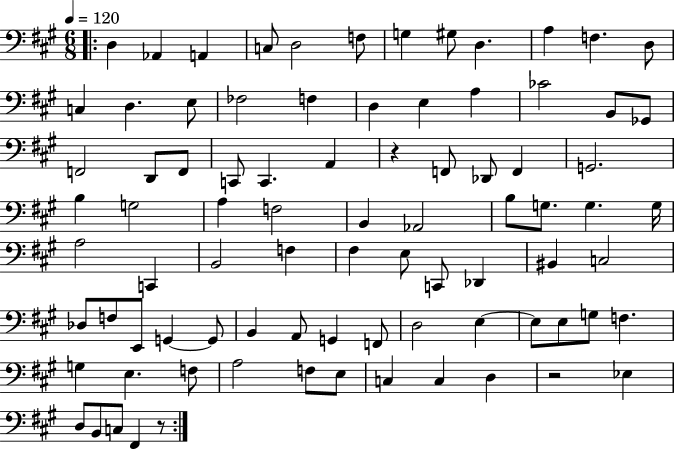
D3/q Ab2/q A2/q C3/e D3/h F3/e G3/q G#3/e D3/q. A3/q F3/q. D3/e C3/q D3/q. E3/e Fb3/h F3/q D3/q E3/q A3/q Cb4/h B2/e Gb2/e F2/h D2/e F2/e C2/e C2/q. A2/q R/q F2/e Db2/e F2/q G2/h. B3/q G3/h A3/q F3/h B2/q Ab2/h B3/e G3/e. G3/q. G3/s A3/h C2/q B2/h F3/q F#3/q E3/e C2/e Db2/q B#2/q C3/h Db3/e F3/e E2/e G2/q G2/e B2/q A2/e G2/q F2/e D3/h E3/q E3/e E3/e G3/e F3/q. G3/q E3/q. F3/e A3/h F3/e E3/e C3/q C3/q D3/q R/h Eb3/q D3/e B2/e C3/e F#2/q R/e